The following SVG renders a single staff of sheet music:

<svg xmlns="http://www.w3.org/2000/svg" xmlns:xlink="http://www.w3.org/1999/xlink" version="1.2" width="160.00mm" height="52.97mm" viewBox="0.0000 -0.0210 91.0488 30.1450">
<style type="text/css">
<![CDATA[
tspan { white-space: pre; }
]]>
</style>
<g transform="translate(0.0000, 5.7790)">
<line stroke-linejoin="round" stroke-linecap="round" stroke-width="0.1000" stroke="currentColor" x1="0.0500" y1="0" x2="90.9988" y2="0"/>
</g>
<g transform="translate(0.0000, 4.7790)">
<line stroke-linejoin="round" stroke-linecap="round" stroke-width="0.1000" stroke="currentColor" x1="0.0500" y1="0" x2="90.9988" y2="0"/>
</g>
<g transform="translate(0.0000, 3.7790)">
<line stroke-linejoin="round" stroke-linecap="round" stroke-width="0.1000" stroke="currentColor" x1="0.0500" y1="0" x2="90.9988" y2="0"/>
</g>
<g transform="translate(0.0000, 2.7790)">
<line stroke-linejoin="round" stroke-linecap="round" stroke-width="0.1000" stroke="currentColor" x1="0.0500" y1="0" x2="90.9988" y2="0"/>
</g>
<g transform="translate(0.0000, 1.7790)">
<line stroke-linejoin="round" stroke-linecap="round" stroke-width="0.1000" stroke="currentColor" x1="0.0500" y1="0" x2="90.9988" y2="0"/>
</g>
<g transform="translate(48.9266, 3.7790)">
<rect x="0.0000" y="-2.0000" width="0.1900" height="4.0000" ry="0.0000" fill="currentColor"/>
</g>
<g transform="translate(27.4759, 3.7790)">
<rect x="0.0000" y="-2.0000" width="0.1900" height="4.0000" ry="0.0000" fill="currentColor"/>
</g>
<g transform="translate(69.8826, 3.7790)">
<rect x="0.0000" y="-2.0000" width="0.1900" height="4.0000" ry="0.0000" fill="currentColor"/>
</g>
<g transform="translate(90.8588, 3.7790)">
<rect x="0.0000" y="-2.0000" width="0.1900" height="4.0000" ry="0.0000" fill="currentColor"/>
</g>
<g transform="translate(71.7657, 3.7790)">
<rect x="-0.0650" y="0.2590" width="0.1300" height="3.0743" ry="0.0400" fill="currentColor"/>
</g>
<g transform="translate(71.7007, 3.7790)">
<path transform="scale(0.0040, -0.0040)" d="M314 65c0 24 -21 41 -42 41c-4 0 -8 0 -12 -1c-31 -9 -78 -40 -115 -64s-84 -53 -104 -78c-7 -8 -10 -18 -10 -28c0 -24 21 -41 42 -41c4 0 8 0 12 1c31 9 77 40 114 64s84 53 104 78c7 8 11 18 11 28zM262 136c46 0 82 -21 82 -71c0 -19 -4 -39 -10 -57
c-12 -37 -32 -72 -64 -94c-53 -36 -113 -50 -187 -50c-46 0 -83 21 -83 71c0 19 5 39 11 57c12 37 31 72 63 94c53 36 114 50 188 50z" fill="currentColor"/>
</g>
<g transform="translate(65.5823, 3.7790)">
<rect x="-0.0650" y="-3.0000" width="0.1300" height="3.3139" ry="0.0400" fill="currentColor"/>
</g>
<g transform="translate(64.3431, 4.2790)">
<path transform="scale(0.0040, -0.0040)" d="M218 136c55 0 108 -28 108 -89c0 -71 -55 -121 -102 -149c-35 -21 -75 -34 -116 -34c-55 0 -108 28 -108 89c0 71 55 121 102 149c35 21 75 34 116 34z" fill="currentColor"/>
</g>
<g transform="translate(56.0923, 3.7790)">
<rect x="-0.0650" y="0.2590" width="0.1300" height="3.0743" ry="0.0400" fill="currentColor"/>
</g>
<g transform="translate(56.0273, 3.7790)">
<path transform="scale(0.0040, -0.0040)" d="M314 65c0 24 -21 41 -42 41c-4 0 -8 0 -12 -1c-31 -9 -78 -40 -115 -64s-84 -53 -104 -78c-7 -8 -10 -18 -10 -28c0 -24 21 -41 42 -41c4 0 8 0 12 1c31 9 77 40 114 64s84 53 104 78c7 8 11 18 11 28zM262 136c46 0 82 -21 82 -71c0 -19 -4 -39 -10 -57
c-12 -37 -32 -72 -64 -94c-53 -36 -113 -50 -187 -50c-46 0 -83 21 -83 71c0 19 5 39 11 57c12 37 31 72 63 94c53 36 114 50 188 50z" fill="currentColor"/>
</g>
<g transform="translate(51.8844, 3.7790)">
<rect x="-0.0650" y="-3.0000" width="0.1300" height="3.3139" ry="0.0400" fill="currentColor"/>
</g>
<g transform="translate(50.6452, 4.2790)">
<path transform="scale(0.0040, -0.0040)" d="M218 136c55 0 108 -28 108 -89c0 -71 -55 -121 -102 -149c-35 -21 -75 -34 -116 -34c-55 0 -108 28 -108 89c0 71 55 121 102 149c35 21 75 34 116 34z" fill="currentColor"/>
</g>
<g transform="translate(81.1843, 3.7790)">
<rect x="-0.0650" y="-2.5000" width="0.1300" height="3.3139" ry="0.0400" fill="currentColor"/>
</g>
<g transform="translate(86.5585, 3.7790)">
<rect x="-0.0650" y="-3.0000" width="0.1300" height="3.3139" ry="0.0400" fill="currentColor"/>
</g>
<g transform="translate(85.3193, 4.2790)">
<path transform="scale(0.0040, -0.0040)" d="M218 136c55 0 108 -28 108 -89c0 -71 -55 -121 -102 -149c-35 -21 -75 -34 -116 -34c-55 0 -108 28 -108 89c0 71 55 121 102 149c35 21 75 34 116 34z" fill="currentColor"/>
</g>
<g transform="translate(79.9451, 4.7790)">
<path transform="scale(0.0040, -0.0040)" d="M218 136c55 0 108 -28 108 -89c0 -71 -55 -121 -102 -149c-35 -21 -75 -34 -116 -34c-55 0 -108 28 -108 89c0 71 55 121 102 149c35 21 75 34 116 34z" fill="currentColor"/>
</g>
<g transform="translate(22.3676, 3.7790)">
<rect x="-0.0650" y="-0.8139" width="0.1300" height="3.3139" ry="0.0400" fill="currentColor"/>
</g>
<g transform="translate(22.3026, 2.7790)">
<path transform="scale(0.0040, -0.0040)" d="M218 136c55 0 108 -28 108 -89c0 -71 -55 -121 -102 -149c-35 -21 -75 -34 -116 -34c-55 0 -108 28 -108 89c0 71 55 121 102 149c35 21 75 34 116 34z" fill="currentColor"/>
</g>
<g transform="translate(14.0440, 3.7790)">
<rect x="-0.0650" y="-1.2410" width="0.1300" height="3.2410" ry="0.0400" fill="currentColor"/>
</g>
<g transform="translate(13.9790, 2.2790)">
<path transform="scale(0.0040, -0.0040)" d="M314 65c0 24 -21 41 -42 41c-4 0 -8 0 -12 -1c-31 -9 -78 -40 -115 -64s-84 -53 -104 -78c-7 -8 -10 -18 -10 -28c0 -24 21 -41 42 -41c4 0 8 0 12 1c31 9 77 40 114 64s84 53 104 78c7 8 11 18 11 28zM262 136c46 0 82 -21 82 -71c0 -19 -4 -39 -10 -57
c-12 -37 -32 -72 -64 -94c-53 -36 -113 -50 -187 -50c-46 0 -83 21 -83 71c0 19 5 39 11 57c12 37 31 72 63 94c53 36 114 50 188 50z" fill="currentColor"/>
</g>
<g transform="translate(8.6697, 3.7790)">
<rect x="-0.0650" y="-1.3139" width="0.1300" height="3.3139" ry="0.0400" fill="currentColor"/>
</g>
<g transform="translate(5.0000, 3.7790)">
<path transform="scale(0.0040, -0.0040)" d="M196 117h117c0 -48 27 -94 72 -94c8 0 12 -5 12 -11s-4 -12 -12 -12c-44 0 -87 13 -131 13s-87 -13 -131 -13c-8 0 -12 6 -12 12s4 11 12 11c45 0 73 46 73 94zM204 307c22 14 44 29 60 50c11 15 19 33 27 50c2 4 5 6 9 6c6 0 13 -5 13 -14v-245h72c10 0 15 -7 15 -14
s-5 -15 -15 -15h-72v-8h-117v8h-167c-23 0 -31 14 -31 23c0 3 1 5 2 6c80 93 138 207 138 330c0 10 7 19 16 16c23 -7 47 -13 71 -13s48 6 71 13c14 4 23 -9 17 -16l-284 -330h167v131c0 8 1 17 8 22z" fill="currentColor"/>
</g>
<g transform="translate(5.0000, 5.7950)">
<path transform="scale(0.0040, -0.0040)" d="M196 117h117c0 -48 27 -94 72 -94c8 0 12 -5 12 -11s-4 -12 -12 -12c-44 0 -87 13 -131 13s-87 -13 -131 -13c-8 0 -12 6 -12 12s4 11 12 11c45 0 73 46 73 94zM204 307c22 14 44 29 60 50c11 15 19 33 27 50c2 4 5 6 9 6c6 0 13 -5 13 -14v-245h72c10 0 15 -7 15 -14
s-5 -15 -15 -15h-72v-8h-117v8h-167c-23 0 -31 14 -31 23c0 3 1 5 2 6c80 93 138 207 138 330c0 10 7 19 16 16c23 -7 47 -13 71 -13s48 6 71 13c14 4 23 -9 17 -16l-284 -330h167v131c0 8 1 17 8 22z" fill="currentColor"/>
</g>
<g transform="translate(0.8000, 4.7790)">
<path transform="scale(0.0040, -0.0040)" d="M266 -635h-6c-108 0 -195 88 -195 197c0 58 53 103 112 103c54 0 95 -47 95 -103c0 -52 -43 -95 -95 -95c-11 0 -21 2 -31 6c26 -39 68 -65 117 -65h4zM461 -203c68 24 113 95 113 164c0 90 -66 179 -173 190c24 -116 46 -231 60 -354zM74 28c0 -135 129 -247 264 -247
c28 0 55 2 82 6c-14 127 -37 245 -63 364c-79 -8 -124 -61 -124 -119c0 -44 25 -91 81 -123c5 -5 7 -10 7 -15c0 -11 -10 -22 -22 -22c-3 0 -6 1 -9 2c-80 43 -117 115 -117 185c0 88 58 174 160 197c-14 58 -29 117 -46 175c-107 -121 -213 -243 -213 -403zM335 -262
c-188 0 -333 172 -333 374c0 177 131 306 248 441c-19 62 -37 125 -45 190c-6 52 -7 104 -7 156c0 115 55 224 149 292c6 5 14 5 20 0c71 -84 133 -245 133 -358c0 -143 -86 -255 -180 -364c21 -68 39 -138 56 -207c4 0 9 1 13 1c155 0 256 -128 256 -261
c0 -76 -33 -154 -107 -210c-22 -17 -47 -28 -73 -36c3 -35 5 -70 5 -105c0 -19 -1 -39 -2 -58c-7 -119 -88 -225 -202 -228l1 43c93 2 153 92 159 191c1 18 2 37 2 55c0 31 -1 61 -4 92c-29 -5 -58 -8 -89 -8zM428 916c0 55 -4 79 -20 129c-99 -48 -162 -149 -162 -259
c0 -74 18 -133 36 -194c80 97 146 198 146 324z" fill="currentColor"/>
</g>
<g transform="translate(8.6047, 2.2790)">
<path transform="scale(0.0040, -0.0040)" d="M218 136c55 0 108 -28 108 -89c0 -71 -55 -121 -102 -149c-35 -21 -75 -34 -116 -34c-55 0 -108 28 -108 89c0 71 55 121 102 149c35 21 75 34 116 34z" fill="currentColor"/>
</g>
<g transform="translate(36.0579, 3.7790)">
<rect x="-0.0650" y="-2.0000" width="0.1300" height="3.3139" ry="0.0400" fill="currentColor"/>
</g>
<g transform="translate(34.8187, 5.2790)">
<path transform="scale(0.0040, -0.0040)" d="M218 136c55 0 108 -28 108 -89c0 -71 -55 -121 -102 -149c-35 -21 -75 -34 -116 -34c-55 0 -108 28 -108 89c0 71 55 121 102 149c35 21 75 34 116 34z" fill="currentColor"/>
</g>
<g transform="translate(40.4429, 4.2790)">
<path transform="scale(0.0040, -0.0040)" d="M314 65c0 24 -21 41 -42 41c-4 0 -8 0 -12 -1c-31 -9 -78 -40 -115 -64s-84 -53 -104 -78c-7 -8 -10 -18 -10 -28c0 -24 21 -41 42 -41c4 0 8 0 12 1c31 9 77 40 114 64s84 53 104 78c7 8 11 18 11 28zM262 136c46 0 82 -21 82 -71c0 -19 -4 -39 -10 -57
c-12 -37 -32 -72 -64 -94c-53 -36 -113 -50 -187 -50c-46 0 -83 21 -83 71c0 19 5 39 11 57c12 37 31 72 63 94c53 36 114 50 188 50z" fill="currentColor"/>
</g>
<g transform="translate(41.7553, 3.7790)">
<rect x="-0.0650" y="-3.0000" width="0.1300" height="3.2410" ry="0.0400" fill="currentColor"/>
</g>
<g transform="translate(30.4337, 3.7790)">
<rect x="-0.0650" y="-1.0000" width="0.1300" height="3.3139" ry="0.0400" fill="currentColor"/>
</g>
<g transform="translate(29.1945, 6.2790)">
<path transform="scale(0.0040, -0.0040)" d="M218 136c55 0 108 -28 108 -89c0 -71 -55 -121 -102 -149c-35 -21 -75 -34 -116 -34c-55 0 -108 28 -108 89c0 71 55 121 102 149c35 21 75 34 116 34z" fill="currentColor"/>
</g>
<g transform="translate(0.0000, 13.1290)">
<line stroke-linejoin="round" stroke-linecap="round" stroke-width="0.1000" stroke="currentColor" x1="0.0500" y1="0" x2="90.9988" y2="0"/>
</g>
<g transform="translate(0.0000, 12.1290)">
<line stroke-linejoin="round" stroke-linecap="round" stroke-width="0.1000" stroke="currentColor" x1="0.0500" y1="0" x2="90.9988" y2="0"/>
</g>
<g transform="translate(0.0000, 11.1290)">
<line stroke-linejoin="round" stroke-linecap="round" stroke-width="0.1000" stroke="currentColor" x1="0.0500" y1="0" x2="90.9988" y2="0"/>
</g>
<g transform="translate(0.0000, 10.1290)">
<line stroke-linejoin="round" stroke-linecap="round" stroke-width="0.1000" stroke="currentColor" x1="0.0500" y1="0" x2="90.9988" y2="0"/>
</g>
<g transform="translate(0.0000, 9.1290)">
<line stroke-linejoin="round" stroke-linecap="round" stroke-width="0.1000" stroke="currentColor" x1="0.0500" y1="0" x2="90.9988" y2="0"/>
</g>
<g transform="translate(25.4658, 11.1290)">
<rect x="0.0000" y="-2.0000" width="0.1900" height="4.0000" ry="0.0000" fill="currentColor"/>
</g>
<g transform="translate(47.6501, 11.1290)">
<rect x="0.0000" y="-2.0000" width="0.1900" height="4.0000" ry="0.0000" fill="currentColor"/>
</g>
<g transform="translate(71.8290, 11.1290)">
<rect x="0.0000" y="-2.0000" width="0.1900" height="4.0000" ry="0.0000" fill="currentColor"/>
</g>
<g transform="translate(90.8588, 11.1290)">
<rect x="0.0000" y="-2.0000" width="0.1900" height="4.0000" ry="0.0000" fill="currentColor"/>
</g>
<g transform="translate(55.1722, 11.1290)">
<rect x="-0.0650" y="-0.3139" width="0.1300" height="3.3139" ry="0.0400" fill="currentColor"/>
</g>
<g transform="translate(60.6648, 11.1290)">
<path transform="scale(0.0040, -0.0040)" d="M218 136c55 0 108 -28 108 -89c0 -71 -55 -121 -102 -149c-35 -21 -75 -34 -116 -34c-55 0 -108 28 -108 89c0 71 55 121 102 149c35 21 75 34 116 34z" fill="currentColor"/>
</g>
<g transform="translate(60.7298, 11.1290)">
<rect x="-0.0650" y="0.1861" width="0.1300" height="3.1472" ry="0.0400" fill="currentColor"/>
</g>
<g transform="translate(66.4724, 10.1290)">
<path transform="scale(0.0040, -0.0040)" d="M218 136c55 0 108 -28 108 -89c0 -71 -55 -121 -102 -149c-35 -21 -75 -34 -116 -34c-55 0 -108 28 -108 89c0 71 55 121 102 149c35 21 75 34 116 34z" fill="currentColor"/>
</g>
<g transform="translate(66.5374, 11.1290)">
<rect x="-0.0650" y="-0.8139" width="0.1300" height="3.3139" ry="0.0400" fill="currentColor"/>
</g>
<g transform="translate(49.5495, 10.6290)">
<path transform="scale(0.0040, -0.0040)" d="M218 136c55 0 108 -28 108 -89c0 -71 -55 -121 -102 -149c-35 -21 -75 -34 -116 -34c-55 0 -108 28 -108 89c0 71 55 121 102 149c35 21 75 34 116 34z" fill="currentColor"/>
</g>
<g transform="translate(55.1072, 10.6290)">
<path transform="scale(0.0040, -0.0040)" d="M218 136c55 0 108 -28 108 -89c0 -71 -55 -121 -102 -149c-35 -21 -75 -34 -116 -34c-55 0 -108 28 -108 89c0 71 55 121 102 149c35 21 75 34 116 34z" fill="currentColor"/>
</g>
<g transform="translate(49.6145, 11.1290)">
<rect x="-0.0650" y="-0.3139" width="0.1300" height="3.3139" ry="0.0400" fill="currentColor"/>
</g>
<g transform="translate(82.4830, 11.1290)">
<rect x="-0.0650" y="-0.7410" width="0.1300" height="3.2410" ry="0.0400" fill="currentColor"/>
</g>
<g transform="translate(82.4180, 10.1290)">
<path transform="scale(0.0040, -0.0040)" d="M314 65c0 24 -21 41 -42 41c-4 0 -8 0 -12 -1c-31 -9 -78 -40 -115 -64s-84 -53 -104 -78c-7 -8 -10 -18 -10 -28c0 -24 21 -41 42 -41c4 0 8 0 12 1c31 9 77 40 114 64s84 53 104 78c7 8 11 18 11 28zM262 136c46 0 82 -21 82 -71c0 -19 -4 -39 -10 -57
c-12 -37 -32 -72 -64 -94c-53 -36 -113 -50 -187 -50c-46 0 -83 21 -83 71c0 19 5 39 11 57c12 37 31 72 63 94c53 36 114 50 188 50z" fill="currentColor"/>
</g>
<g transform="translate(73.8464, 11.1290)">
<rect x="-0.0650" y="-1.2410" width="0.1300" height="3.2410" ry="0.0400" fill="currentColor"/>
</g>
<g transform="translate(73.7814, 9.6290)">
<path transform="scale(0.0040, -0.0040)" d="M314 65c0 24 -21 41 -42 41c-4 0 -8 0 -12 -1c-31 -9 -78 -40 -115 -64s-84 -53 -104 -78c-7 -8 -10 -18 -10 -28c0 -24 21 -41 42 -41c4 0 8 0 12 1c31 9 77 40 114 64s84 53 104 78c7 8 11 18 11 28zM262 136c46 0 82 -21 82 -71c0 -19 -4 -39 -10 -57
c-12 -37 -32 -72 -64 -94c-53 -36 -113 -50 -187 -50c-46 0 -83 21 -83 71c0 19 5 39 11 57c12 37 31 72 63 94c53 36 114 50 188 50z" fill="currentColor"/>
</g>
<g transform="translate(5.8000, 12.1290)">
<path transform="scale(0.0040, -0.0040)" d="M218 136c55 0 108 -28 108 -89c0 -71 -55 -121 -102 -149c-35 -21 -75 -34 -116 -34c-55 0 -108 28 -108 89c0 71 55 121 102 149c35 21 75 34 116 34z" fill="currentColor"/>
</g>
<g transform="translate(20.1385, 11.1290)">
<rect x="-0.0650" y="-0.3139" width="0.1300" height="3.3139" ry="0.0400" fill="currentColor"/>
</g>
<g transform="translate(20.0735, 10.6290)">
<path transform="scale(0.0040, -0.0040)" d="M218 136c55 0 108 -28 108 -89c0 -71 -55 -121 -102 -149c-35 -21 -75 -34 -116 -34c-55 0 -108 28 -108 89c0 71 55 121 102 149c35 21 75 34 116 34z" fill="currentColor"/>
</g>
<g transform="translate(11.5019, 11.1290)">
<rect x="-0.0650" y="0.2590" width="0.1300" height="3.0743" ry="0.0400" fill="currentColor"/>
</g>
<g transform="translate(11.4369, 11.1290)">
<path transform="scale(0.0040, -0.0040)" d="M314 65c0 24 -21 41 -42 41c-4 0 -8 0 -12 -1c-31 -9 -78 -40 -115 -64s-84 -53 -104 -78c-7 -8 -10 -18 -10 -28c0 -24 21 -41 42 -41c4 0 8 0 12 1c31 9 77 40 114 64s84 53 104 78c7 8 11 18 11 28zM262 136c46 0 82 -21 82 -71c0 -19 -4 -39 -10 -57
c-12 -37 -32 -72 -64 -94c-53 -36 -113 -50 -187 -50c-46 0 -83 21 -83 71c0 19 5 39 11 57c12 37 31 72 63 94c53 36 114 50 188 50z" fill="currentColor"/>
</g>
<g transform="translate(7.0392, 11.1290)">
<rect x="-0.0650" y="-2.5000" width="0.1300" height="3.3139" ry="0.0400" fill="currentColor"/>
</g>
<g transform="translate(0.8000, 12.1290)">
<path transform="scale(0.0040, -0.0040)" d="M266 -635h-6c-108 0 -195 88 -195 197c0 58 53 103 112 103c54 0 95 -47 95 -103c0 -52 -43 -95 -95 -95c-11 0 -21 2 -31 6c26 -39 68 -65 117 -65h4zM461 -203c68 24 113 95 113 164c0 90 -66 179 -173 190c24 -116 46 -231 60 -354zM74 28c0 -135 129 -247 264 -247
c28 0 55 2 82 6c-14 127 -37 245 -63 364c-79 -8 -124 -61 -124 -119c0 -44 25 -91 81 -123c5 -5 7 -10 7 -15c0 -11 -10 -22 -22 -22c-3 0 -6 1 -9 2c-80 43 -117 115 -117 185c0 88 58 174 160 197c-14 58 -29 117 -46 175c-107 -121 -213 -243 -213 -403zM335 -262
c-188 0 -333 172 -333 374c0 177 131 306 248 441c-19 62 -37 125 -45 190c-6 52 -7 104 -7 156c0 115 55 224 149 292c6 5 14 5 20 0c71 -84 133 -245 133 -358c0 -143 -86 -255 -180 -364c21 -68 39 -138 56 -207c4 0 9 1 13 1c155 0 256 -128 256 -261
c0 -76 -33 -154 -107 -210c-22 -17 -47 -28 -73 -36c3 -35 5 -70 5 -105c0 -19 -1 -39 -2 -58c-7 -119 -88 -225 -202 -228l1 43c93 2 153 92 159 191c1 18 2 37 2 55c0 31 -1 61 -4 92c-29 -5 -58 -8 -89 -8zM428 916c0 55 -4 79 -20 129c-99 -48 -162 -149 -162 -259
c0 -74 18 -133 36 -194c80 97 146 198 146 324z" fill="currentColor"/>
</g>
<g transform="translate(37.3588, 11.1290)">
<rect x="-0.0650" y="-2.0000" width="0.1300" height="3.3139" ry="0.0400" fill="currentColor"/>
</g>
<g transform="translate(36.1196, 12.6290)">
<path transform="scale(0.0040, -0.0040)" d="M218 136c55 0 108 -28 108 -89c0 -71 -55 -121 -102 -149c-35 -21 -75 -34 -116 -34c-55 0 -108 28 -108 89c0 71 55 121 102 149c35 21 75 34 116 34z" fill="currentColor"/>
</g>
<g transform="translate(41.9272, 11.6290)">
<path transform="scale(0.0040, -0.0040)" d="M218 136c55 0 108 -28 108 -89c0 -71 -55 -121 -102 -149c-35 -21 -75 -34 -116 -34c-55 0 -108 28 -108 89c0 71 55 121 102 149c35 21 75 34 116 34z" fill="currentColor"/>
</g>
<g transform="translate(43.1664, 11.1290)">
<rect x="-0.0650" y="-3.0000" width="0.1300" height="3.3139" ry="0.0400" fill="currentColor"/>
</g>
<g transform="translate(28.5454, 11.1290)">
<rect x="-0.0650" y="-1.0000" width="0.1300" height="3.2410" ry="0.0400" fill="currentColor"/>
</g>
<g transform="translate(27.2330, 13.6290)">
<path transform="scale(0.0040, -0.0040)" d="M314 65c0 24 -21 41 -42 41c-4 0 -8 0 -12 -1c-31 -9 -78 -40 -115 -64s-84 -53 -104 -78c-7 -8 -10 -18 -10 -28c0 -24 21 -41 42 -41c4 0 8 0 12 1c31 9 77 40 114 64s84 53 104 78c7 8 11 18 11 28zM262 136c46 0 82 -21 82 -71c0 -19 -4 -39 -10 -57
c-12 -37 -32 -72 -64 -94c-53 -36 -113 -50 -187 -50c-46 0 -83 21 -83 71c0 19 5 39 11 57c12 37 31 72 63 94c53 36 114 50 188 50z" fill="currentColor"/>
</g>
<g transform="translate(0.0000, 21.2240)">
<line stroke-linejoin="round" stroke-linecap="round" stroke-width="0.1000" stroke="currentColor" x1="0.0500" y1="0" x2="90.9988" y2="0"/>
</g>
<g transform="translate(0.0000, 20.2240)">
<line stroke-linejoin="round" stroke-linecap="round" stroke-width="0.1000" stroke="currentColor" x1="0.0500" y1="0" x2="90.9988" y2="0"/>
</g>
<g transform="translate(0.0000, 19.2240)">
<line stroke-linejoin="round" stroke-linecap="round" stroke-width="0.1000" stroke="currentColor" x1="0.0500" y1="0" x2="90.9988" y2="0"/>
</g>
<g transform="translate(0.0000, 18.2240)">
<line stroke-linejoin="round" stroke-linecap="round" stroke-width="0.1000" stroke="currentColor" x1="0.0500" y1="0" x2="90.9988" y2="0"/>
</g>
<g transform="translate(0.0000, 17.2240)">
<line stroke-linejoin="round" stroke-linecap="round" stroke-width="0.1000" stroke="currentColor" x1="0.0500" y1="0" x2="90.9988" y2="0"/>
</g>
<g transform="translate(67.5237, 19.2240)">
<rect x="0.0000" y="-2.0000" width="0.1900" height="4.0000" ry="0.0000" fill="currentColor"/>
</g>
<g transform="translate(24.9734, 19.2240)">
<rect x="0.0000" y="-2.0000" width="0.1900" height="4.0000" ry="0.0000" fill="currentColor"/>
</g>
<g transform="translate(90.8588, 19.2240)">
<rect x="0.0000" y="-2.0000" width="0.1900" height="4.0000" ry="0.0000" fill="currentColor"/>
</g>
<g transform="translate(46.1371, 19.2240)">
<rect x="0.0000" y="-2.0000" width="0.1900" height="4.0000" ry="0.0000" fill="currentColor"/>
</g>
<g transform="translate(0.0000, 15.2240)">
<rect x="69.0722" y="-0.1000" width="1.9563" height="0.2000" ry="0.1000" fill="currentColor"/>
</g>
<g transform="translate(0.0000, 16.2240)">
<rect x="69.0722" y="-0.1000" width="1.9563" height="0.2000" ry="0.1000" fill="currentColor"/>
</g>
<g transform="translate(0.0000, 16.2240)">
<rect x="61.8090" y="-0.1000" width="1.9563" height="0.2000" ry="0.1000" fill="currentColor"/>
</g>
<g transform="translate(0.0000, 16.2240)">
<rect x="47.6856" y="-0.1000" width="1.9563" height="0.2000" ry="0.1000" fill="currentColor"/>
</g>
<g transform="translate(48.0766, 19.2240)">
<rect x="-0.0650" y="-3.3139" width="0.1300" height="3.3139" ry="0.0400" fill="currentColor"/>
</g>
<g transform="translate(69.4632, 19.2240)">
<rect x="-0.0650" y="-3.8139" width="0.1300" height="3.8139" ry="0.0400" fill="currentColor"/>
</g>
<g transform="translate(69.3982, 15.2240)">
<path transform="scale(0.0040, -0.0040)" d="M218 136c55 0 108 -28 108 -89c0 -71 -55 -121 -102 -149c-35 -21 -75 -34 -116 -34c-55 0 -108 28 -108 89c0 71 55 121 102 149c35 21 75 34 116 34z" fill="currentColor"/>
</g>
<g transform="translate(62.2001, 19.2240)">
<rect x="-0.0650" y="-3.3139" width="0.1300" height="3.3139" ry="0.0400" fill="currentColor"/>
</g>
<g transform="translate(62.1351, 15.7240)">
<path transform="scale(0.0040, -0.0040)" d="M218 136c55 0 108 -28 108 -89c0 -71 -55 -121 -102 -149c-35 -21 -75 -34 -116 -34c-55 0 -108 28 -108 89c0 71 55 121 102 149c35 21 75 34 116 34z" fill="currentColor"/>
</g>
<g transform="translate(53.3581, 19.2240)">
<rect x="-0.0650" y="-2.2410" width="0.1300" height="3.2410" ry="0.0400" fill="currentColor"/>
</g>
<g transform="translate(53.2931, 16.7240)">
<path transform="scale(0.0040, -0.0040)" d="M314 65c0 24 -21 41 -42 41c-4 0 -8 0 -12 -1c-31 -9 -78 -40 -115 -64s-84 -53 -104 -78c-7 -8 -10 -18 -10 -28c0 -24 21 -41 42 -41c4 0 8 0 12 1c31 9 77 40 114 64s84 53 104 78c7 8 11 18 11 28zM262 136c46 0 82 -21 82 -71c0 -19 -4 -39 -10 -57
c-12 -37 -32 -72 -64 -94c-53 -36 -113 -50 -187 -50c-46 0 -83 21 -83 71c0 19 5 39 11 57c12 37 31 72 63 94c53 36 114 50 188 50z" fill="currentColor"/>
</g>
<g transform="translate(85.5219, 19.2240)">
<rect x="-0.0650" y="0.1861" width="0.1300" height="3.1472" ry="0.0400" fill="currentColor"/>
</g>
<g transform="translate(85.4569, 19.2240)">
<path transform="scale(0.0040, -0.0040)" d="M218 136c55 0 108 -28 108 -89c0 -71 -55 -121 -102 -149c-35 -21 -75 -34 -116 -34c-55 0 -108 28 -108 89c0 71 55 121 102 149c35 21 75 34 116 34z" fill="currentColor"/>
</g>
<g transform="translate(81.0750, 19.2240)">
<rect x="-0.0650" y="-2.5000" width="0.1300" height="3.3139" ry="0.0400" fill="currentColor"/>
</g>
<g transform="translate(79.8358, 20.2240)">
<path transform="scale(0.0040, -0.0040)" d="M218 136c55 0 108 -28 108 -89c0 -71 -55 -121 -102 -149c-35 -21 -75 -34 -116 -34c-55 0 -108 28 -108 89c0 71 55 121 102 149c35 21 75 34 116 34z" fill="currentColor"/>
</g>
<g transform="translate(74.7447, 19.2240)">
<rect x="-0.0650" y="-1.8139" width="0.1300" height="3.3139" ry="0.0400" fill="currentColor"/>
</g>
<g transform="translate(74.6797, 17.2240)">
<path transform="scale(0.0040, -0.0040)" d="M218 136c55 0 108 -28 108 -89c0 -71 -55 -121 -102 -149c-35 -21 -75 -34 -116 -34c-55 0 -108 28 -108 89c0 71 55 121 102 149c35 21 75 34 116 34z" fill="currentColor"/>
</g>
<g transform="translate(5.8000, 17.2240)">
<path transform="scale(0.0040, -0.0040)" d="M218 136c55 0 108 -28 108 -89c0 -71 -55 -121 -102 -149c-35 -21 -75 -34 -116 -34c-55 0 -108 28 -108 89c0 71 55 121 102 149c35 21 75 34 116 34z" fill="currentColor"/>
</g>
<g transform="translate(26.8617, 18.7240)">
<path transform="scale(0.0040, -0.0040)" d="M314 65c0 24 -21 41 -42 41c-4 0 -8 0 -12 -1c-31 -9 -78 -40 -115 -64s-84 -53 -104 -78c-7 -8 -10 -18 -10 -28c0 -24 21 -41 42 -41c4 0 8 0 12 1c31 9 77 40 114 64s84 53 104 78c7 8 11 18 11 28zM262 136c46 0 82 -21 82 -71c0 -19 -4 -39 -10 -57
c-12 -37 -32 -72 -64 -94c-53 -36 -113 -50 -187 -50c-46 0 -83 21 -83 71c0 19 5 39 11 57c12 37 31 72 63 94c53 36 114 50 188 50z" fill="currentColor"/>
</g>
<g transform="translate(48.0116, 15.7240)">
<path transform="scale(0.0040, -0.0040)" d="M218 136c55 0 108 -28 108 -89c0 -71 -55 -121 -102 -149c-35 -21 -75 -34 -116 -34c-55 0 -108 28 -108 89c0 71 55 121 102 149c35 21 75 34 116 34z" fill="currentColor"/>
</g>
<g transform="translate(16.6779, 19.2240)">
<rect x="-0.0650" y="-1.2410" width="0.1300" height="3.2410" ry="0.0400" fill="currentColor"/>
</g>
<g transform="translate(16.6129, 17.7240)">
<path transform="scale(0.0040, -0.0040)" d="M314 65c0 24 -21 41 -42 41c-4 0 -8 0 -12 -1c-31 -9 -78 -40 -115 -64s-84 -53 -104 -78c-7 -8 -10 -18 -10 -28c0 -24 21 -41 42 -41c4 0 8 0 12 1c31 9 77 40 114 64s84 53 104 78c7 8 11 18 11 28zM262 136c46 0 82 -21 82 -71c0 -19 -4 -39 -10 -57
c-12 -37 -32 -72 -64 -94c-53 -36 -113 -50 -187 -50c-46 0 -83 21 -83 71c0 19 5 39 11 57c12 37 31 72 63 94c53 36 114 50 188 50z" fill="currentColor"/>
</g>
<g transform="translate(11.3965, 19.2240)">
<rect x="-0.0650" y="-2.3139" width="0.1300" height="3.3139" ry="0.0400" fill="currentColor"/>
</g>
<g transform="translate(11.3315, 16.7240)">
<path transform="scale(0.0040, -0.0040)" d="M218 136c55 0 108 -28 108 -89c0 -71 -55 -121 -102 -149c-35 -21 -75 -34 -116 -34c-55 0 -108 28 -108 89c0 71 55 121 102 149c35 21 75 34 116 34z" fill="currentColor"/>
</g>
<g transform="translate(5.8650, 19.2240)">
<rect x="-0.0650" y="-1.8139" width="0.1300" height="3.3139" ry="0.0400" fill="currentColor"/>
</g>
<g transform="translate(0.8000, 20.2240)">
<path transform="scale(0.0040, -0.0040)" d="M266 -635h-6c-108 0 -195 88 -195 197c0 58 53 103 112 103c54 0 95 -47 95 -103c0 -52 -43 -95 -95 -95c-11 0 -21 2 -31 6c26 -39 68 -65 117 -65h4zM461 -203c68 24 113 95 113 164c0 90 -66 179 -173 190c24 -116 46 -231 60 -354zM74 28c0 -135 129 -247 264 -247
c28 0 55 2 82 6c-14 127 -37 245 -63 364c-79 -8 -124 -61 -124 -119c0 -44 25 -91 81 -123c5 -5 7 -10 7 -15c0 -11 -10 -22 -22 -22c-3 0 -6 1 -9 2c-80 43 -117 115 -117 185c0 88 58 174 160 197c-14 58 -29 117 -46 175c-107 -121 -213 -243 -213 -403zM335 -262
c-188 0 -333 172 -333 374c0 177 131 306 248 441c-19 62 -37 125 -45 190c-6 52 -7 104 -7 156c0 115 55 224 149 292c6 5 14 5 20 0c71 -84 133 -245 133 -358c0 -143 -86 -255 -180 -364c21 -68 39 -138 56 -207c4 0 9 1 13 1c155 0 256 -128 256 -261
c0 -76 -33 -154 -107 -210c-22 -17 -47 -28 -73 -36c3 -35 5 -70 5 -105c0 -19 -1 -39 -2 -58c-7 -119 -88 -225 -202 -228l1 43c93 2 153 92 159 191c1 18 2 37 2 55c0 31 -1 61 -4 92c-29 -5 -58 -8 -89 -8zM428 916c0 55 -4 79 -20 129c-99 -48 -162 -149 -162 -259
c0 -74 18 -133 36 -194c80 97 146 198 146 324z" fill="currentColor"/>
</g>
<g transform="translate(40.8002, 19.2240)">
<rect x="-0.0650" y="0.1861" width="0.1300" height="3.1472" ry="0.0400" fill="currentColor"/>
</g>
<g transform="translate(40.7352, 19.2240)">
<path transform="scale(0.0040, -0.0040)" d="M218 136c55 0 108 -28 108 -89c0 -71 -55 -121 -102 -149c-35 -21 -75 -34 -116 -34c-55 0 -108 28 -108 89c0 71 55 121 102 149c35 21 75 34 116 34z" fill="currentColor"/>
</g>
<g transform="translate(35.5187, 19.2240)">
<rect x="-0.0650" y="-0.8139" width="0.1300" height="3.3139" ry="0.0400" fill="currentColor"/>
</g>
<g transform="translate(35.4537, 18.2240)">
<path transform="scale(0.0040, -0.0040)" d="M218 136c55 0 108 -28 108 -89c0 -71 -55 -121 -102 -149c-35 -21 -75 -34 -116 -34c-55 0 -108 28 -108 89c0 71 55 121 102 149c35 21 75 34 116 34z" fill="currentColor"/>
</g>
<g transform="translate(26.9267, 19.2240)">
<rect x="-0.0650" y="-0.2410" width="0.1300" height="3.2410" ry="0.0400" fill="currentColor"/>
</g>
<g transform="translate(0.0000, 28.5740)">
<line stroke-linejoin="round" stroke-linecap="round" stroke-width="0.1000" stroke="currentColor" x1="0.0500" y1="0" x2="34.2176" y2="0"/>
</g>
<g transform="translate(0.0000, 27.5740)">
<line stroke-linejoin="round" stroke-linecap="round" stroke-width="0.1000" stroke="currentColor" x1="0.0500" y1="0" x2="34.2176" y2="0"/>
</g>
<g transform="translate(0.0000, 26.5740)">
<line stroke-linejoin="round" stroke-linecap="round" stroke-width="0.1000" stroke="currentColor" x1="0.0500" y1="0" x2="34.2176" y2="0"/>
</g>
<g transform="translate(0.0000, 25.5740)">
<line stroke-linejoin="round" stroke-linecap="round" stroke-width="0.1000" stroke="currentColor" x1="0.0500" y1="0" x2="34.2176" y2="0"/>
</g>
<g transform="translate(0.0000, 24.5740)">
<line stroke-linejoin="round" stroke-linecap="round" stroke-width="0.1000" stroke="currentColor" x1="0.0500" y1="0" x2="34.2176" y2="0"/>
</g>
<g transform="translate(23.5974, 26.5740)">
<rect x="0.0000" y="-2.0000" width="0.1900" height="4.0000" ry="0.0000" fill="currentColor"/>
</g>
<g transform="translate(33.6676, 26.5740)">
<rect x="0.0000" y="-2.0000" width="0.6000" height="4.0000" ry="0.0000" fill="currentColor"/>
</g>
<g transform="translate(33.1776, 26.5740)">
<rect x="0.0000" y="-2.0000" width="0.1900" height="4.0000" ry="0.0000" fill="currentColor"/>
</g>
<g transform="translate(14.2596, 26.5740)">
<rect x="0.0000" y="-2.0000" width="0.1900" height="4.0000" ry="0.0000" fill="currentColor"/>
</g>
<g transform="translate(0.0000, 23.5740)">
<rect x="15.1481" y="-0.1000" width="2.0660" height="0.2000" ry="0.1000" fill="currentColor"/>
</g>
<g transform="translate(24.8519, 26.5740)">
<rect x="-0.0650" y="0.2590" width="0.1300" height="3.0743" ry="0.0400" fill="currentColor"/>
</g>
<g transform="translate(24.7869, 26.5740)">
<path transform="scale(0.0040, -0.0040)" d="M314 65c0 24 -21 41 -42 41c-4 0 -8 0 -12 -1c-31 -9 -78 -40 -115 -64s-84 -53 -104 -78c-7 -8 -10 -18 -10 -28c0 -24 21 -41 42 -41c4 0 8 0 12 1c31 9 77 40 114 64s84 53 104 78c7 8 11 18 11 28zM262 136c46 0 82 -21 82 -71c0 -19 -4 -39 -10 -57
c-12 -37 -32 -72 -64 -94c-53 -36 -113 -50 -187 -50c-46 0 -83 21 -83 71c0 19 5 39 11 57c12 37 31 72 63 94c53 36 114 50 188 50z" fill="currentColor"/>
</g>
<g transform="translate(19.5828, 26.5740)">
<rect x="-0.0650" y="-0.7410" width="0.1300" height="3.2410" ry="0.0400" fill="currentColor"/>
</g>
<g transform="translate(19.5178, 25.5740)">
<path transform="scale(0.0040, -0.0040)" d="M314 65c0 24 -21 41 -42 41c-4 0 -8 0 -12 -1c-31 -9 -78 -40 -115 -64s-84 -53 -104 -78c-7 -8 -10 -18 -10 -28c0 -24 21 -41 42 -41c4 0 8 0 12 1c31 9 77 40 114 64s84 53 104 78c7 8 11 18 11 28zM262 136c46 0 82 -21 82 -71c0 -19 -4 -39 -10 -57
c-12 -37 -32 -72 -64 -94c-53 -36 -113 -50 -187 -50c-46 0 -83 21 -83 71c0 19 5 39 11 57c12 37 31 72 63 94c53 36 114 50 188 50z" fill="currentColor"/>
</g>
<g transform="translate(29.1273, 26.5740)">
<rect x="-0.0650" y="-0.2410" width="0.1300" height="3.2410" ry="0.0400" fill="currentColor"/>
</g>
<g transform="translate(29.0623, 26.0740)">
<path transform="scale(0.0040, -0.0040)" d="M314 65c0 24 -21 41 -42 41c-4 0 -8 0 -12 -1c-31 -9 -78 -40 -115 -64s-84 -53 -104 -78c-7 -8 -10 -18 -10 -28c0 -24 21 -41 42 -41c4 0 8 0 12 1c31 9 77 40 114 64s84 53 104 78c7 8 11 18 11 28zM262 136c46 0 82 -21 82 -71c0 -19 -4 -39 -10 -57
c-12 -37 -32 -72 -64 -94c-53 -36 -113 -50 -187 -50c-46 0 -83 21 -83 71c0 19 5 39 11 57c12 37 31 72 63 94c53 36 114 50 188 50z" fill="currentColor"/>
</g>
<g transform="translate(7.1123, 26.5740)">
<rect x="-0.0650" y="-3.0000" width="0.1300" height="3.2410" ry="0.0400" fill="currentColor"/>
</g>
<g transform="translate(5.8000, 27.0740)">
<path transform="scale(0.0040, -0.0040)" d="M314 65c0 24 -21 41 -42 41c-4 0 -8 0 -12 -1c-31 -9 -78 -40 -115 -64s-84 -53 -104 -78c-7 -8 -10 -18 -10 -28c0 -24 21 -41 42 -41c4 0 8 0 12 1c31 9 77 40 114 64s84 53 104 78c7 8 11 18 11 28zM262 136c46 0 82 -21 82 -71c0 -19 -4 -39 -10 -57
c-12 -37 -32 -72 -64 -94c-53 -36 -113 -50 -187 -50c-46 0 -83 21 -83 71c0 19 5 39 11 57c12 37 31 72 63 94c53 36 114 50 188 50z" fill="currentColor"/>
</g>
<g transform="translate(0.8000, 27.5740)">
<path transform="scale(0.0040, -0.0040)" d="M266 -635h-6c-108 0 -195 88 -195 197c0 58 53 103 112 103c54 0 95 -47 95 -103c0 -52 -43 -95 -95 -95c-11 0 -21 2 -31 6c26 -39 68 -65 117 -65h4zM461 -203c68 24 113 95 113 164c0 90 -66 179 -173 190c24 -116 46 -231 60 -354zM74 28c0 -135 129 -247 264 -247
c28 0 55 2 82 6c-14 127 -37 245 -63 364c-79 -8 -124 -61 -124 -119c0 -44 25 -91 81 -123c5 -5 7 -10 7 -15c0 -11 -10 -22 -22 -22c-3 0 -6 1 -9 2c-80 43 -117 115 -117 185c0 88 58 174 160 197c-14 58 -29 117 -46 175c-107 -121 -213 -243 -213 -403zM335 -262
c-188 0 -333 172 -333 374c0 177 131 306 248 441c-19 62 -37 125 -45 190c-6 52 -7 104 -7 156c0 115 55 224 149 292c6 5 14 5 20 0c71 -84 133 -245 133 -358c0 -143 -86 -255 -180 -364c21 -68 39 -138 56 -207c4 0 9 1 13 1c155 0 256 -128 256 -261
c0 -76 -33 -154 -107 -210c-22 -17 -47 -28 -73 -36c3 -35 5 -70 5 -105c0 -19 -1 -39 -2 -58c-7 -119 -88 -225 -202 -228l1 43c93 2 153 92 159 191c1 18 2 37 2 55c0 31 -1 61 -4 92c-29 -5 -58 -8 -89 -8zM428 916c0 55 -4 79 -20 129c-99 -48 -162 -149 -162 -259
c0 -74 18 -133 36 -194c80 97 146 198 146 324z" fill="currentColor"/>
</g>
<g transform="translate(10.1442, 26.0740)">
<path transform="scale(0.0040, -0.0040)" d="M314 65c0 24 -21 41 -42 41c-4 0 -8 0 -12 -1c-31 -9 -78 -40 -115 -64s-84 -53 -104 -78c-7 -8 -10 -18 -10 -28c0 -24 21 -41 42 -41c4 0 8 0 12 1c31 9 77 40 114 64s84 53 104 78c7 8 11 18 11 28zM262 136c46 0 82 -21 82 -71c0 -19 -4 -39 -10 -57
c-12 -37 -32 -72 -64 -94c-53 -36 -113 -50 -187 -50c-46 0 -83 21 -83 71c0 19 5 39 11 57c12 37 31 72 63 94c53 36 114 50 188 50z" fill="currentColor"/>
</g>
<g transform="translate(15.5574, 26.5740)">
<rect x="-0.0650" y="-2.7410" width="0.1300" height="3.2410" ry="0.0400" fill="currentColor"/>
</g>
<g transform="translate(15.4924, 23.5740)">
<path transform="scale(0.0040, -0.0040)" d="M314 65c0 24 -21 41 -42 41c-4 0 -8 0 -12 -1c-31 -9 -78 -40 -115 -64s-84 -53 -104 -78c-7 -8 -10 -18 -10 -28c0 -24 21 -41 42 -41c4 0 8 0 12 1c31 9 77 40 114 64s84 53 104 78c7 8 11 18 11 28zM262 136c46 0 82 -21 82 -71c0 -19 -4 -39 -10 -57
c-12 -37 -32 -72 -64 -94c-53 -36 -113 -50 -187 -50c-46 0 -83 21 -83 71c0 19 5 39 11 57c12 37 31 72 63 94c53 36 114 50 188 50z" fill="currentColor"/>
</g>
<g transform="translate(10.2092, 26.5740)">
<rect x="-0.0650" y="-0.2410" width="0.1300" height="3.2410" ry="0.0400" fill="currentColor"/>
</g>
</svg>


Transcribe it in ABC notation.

X:1
T:
M:4/4
L:1/8
K:C
e2 e4 d2 | D2 F2 A4 | A2 B4 A2 | B4 G2 A2 |
G2 B4 c2 | D4 F2 A2 | c2 c2 B2 d2 | e4 d4 |
f2 g2 e4 | c4 d2 B2 | b2 g4 b2 | c'2 f2 G2 B2 |
A4 c4 | a4 d4 | B4 c4 |]